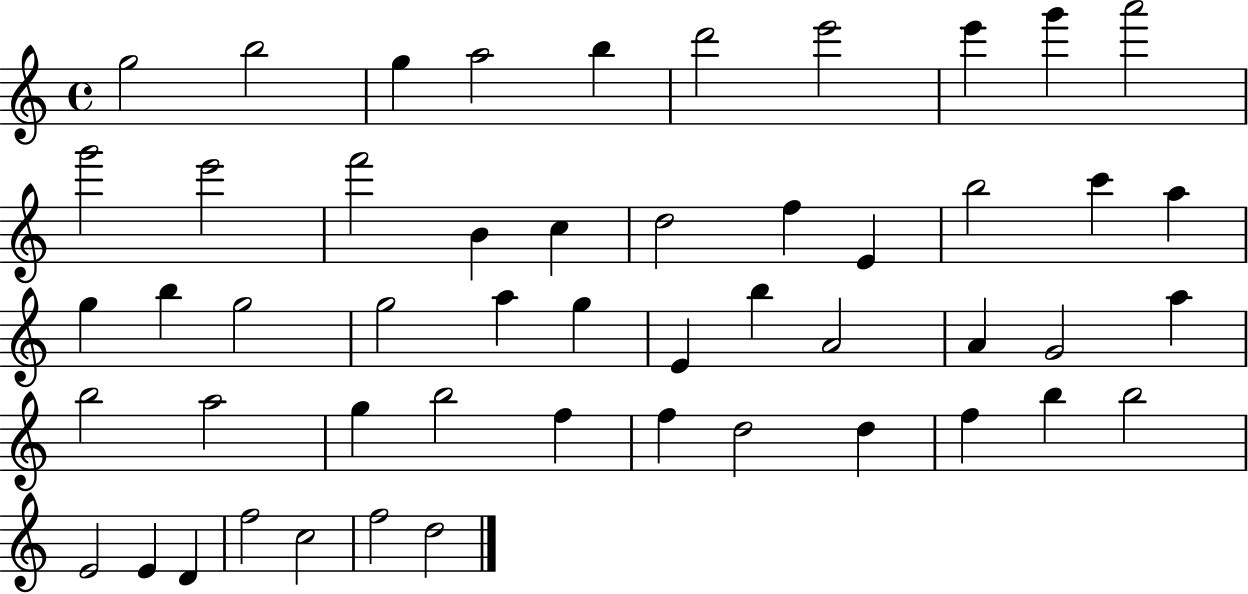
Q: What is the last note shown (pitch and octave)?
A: D5